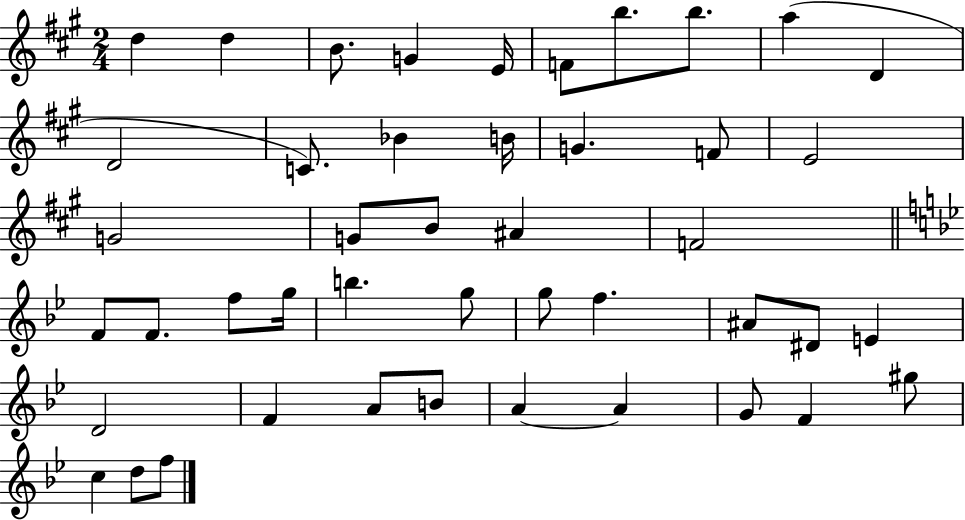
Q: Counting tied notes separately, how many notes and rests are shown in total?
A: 45